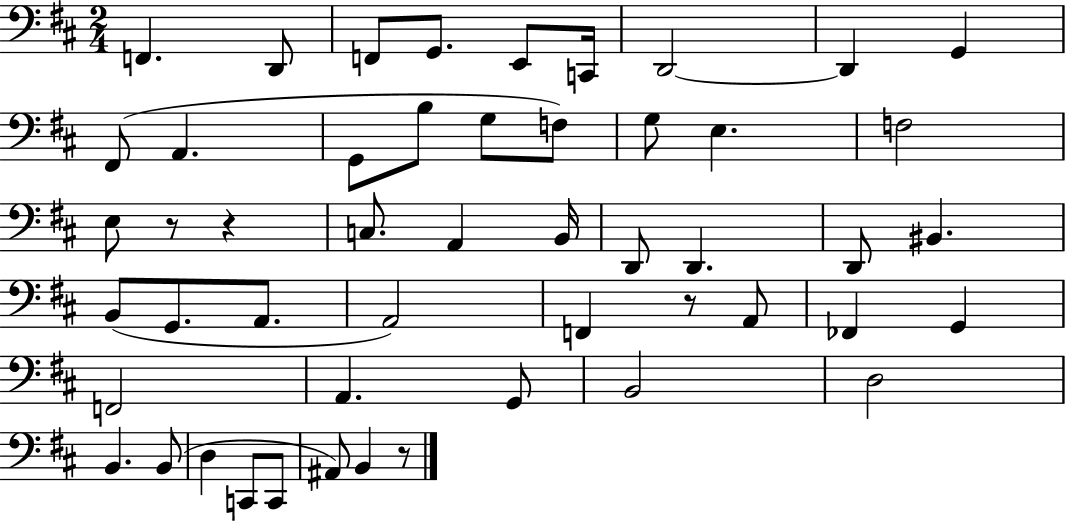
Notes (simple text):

F2/q. D2/e F2/e G2/e. E2/e C2/s D2/h D2/q G2/q F#2/e A2/q. G2/e B3/e G3/e F3/e G3/e E3/q. F3/h E3/e R/e R/q C3/e. A2/q B2/s D2/e D2/q. D2/e B#2/q. B2/e G2/e. A2/e. A2/h F2/q R/e A2/e Fb2/q G2/q F2/h A2/q. G2/e B2/h D3/h B2/q. B2/e D3/q C2/e C2/e A#2/e B2/q R/e